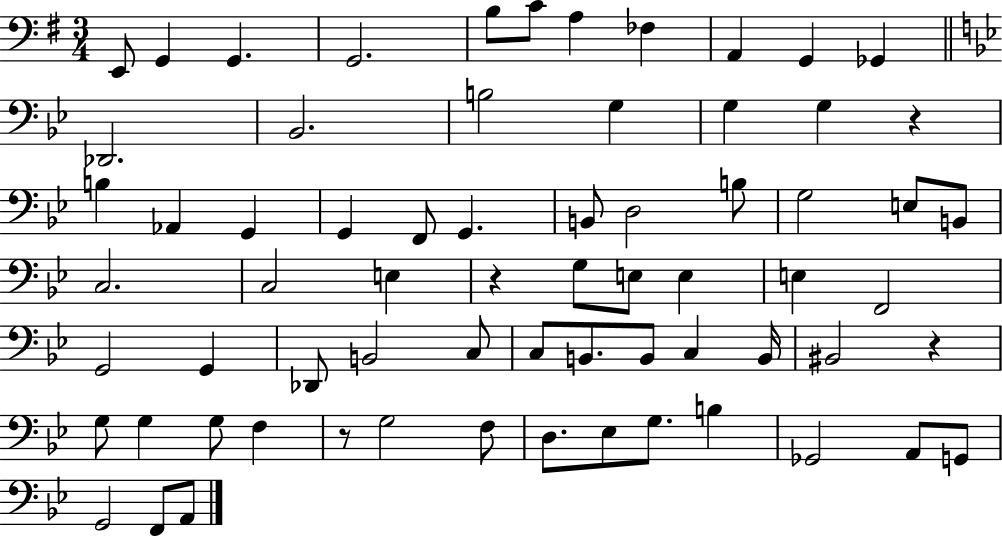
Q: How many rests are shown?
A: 4